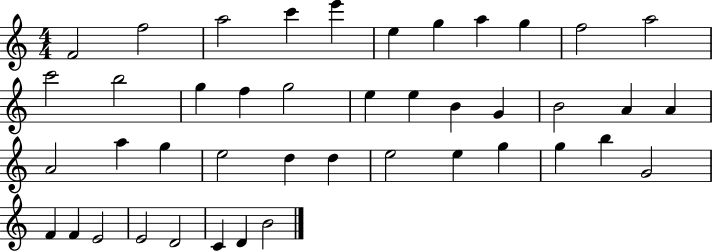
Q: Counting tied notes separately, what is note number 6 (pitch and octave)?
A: E5